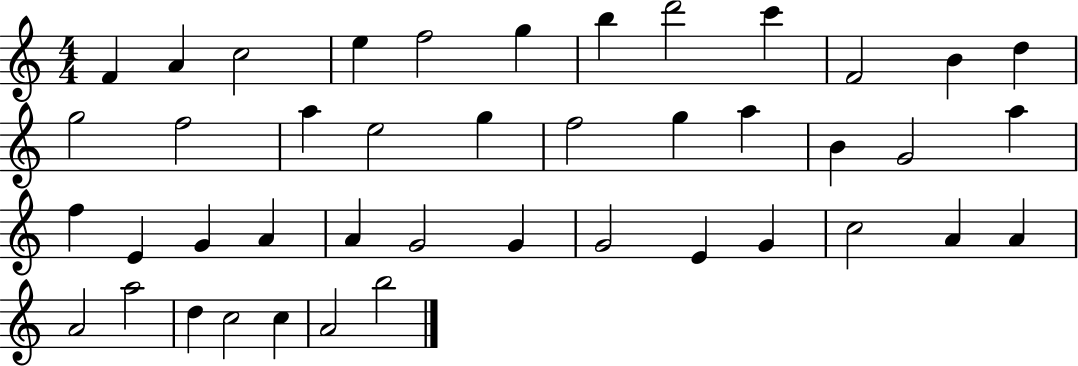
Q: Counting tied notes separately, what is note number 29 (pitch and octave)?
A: G4